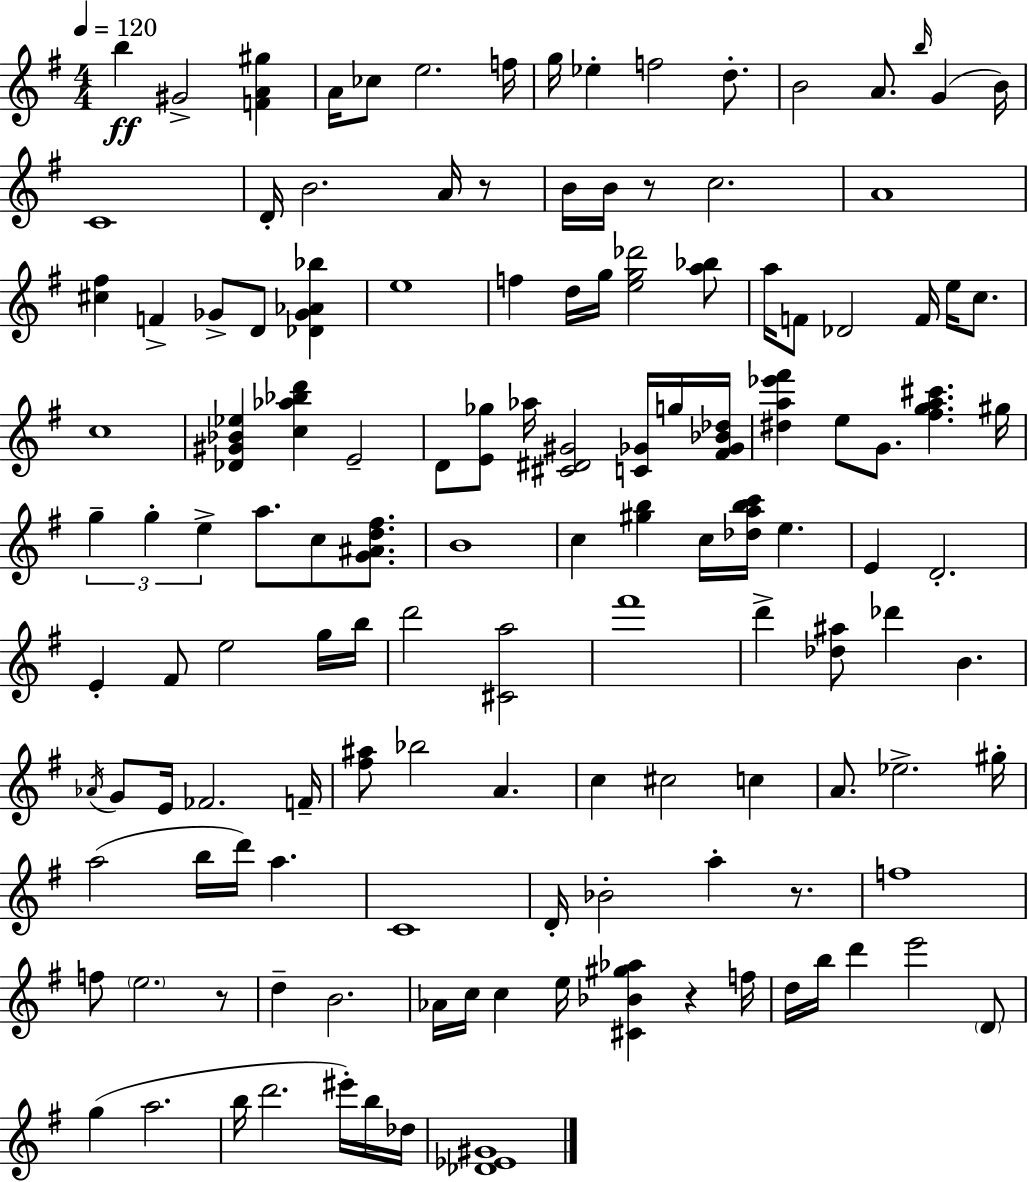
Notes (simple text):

B5/q G#4/h [F4,A4,G#5]/q A4/s Cb5/e E5/h. F5/s G5/s Eb5/q F5/h D5/e. B4/h A4/e. {B5/s} G4/q B4/s C4/w D4/s B4/h. A4/s R/e B4/s B4/s R/e C5/h. A4/w [C#5,F#5]/q F4/q Gb4/e D4/e [Db4,Gb4,Ab4,Bb5]/q E5/w F5/q D5/s G5/s [E5,G5,Db6]/h [A5,Bb5]/e A5/s F4/e Db4/h F4/s E5/s C5/e. C5/w [Db4,G#4,Bb4,Eb5]/q [C5,Ab5,Bb5,D6]/q E4/h D4/e [E4,Gb5]/e Ab5/s [C#4,D#4,G#4]/h [C4,Gb4]/s G5/s [F#4,Gb4,Bb4,Db5]/s [D#5,A5,Eb6,F#6]/q E5/e G4/e. [F#5,G5,A5,C#6]/q. G#5/s 3(G5/q G5/q E5/q) A5/e. C5/e [G4,A#4,D5,F#5]/e. B4/w C5/q [G#5,B5]/q C5/s [Db5,A5,B5,C6]/s E5/q. E4/q D4/h. E4/q F#4/e E5/h G5/s B5/s D6/h [C#4,A5]/h F#6/w D6/q [Db5,A#5]/e Db6/q B4/q. {Ab4/s} G4/e E4/s Fb4/h. F4/s [F#5,A#5]/e Bb5/h A4/q. C5/q C#5/h C5/q A4/e. Eb5/h. G#5/s A5/h B5/s D6/s A5/q. C4/w D4/s Bb4/h A5/q R/e. F5/w F5/e E5/h. R/e D5/q B4/h. Ab4/s C5/s C5/q E5/s [C#4,Bb4,G#5,Ab5]/q R/q F5/s D5/s B5/s D6/q E6/h D4/e G5/q A5/h. B5/s D6/h. E#6/s B5/s Db5/s [Db4,Eb4,G#4]/w